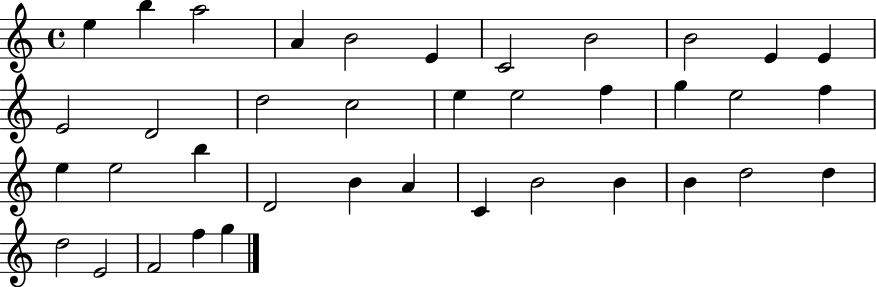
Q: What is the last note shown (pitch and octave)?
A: G5